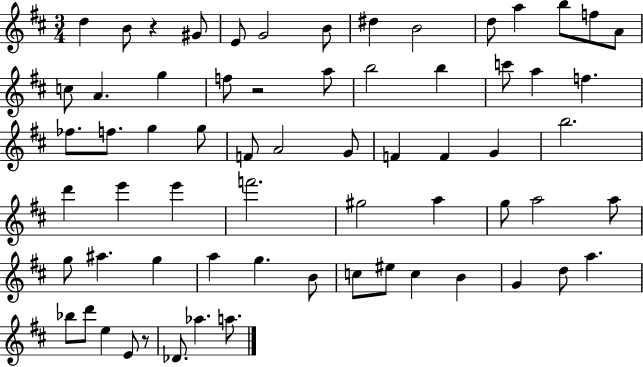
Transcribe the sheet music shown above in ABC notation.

X:1
T:
M:3/4
L:1/8
K:D
d2 B z2 ^G | E G4 B | ^d2 B4 | d a2 b =f A |
=c A3 g2 | =f z4 a | b4 b2 | =c' a2 =f3 |
_f3/2 =f3/2 g2 g | =F A4 G | =F2 =F2 G2 | b6 |
d'2 e'2 e'2 | =f'6 | ^g4 a2 | g a4 a |
g ^a3 g2 | a2 g3 B | =c ^e =c2 B2 | G2 d a3 |
_b d' e2 E z | _D3/2 _a3 =a3/2 |]